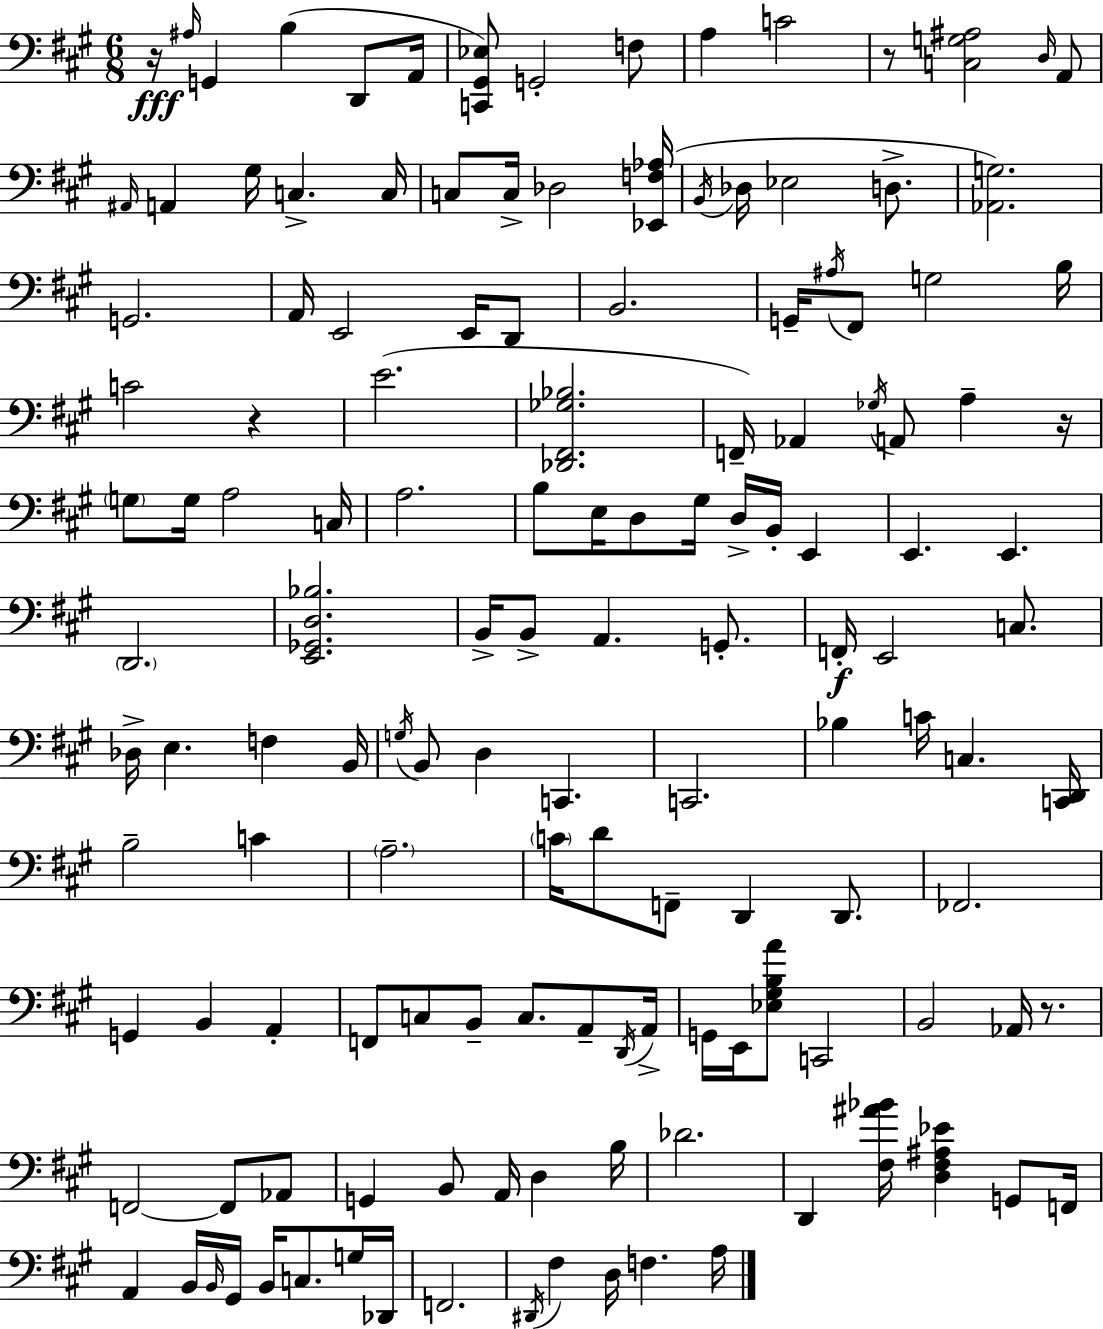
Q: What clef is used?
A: bass